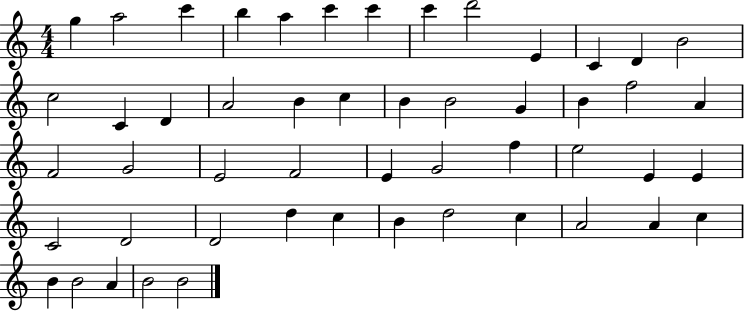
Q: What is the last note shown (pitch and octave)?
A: B4